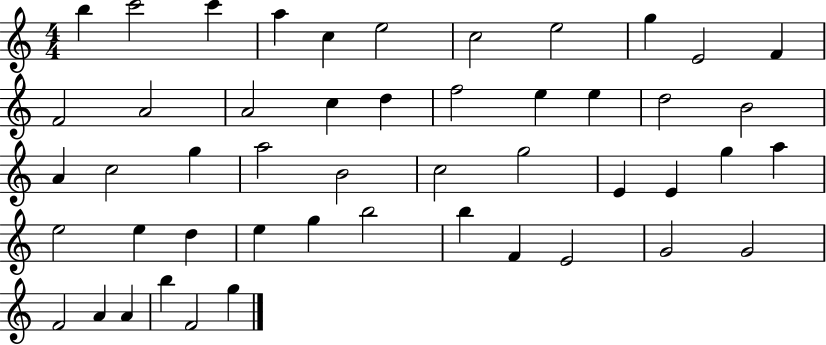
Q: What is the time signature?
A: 4/4